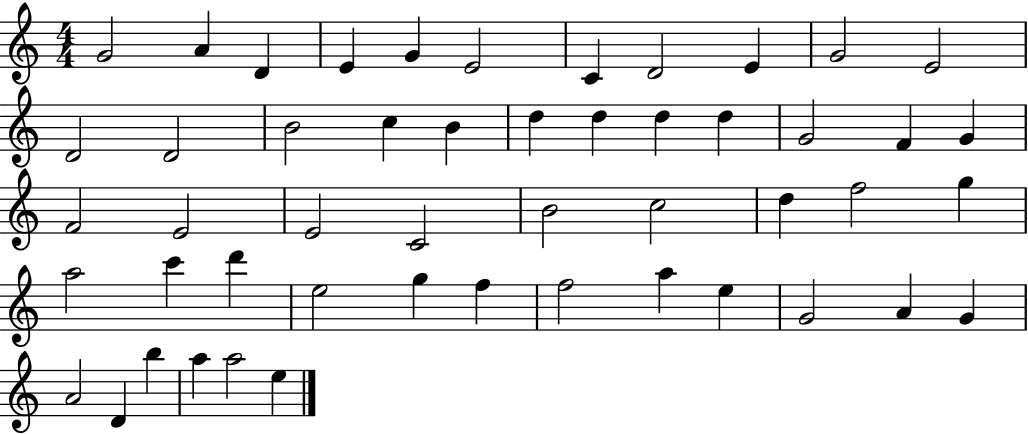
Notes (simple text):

G4/h A4/q D4/q E4/q G4/q E4/h C4/q D4/h E4/q G4/h E4/h D4/h D4/h B4/h C5/q B4/q D5/q D5/q D5/q D5/q G4/h F4/q G4/q F4/h E4/h E4/h C4/h B4/h C5/h D5/q F5/h G5/q A5/h C6/q D6/q E5/h G5/q F5/q F5/h A5/q E5/q G4/h A4/q G4/q A4/h D4/q B5/q A5/q A5/h E5/q